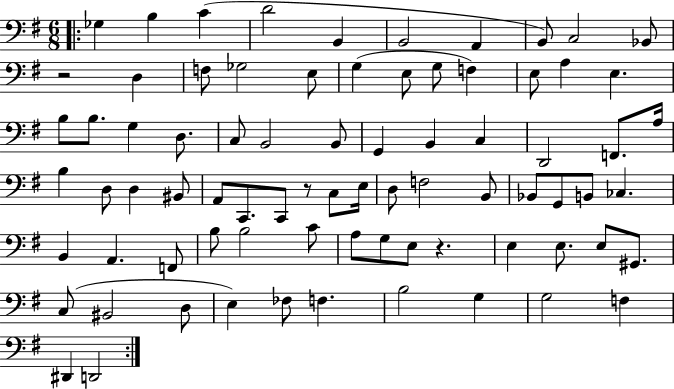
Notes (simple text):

Gb3/q B3/q C4/q D4/h B2/q B2/h A2/q B2/e C3/h Bb2/e R/h D3/q F3/e Gb3/h E3/e G3/q E3/e G3/e F3/q E3/e A3/q E3/q. B3/e B3/e. G3/q D3/e. C3/e B2/h B2/e G2/q B2/q C3/q D2/h F2/e. A3/s B3/q D3/e D3/q B#2/e A2/e C2/e. C2/e R/e C3/e E3/s D3/e F3/h B2/e Bb2/e G2/e B2/e Cb3/q. B2/q A2/q. F2/e B3/e B3/h C4/e A3/e G3/e E3/e R/q. E3/q E3/e. E3/e G#2/e. C3/e B#2/h D3/e E3/q Fb3/e F3/q. B3/h G3/q G3/h F3/q D#2/q D2/h